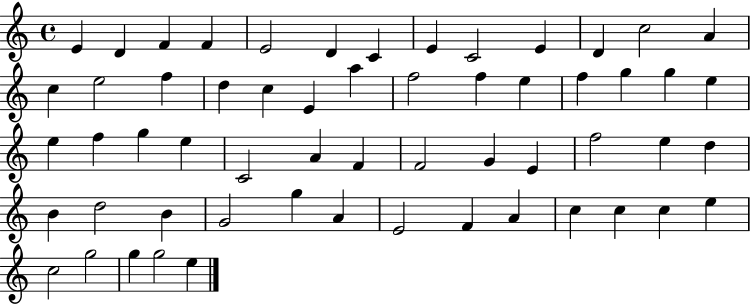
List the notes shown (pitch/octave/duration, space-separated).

E4/q D4/q F4/q F4/q E4/h D4/q C4/q E4/q C4/h E4/q D4/q C5/h A4/q C5/q E5/h F5/q D5/q C5/q E4/q A5/q F5/h F5/q E5/q F5/q G5/q G5/q E5/q E5/q F5/q G5/q E5/q C4/h A4/q F4/q F4/h G4/q E4/q F5/h E5/q D5/q B4/q D5/h B4/q G4/h G5/q A4/q E4/h F4/q A4/q C5/q C5/q C5/q E5/q C5/h G5/h G5/q G5/h E5/q